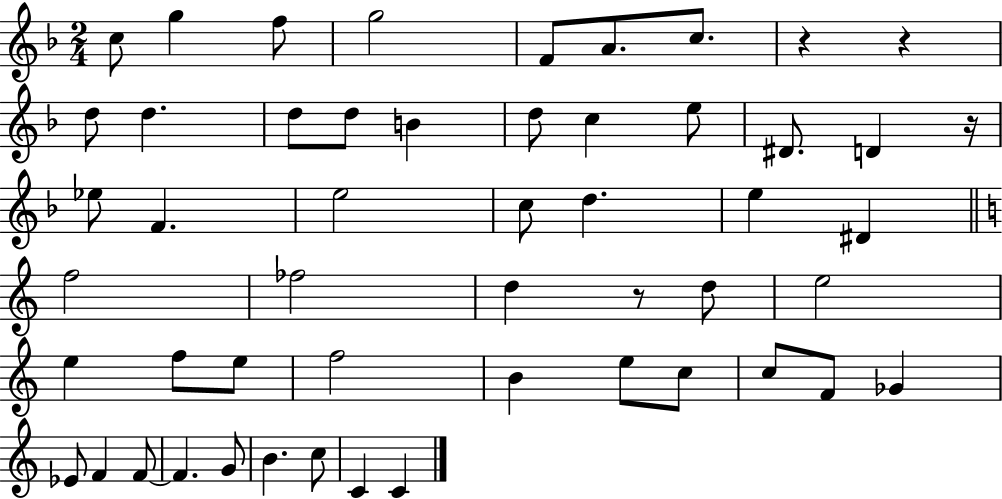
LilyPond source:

{
  \clef treble
  \numericTimeSignature
  \time 2/4
  \key f \major
  c''8 g''4 f''8 | g''2 | f'8 a'8. c''8. | r4 r4 | \break d''8 d''4. | d''8 d''8 b'4 | d''8 c''4 e''8 | dis'8. d'4 r16 | \break ees''8 f'4. | e''2 | c''8 d''4. | e''4 dis'4 | \break \bar "||" \break \key c \major f''2 | fes''2 | d''4 r8 d''8 | e''2 | \break e''4 f''8 e''8 | f''2 | b'4 e''8 c''8 | c''8 f'8 ges'4 | \break ees'8 f'4 f'8~ | f'4. g'8 | b'4. c''8 | c'4 c'4 | \break \bar "|."
}